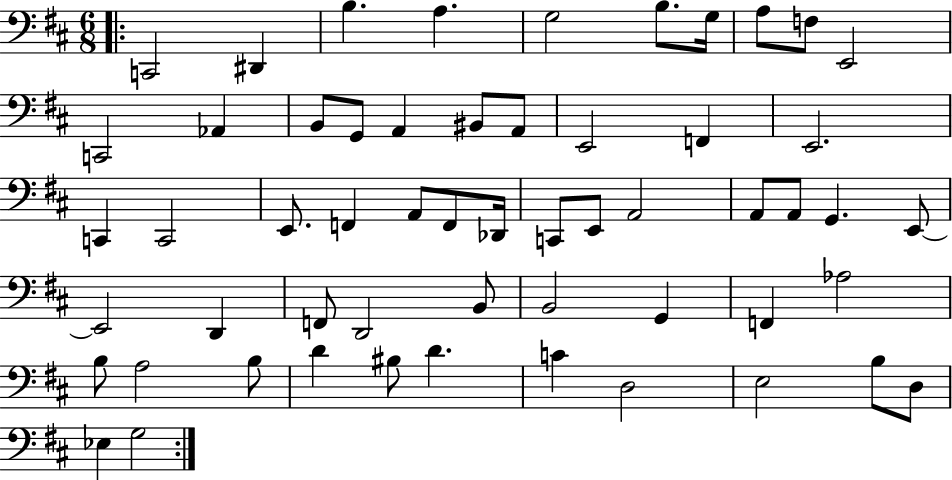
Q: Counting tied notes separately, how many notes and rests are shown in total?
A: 56